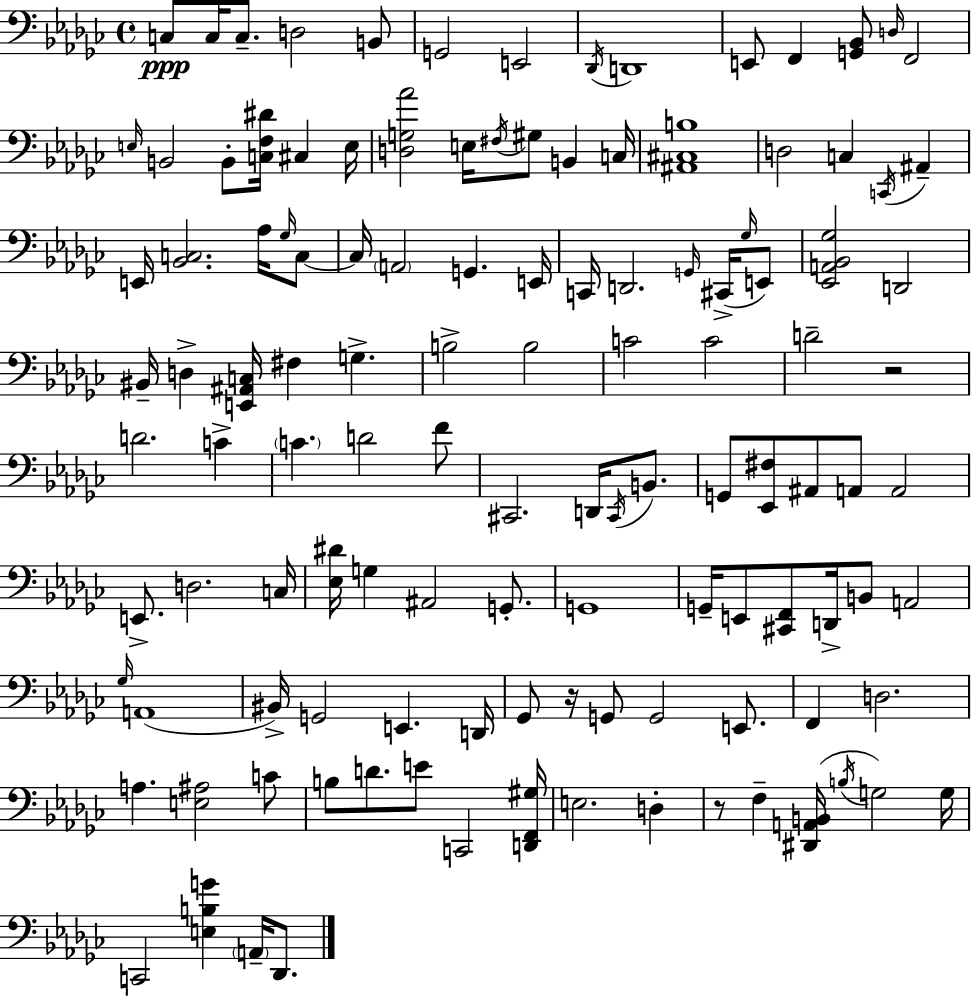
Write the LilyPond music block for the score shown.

{
  \clef bass
  \time 4/4
  \defaultTimeSignature
  \key ees \minor
  c8\ppp c16 c8.-- d2 b,8 | g,2 e,2 | \acciaccatura { des,16 } d,1 | e,8 f,4 <g, bes,>8 \grace { d16 } f,2 | \break \grace { e16 } b,2 b,8-. <c f dis'>16 cis4 e16 | <d g aes'>2 e16 \acciaccatura { fis16 } gis8 b,4 c16 | <ais, cis b>1 | d2 c4 \acciaccatura { c,16 } ais,4-- | \break e,16 <bes, c>2. aes16 \grace { ges16 } c8~ | c16 \parenthesize a,2 g,4. e,16 | c,16 d,2. \grace { g,16 } cis,16->( \grace { ges16 } e,8) | <ees, a, bes, ges>2 d,2 | \break bis,16-- d4-> <e, ais, c>16 fis4 g4.-> | b2-> b2 | c'2 c'2 | d'2-- r2 | \break d'2. c'4-> | \parenthesize c'4. d'2 f'8 | cis,2. d,16 \acciaccatura { cis,16 } b,8. | g,8 <ees, fis>8 ais,8 a,8 a,2 | \break e,8.-> d2. c16 | <ees dis'>16 g4 ais,2 g,8.-. | g,1 | g,16-- e,8 <cis, f,>8 d,16-> b,8 a,2 | \break \grace { ges16 }( a,1 | bis,16->) g,2 e,4. d,16 | ges,8 r16 g,8 g,2 e,8. | f,4 d2. | \break a4. <e ais>2 c'8 | b8 d'8. e'8 c,2 <d, f, gis>16 | e2. d4-. | r8 f4-- <dis, a, b,>16( \acciaccatura { b16 } g2) g16 | \break c,2 <e b g'>4 \parenthesize a,16-- des,8. | \bar "|."
}